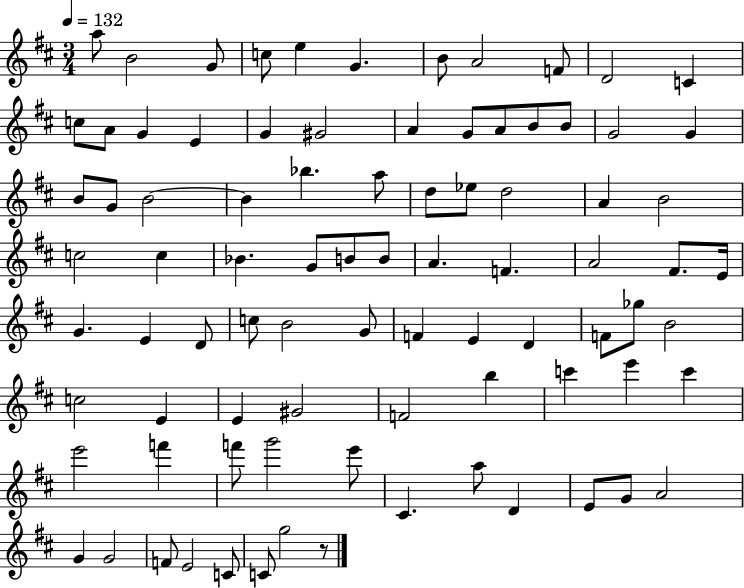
{
  \clef treble
  \numericTimeSignature
  \time 3/4
  \key d \major
  \tempo 4 = 132
  a''8 b'2 g'8 | c''8 e''4 g'4. | b'8 a'2 f'8 | d'2 c'4 | \break c''8 a'8 g'4 e'4 | g'4 gis'2 | a'4 g'8 a'8 b'8 b'8 | g'2 g'4 | \break b'8 g'8 b'2~ | b'4 bes''4. a''8 | d''8 ees''8 d''2 | a'4 b'2 | \break c''2 c''4 | bes'4. g'8 b'8 b'8 | a'4. f'4. | a'2 fis'8. e'16 | \break g'4. e'4 d'8 | c''8 b'2 g'8 | f'4 e'4 d'4 | f'8 ges''8 b'2 | \break c''2 e'4 | e'4 gis'2 | f'2 b''4 | c'''4 e'''4 c'''4 | \break e'''2 f'''4 | f'''8 g'''2 e'''8 | cis'4. a''8 d'4 | e'8 g'8 a'2 | \break g'4 g'2 | f'8 e'2 c'8 | c'8 g''2 r8 | \bar "|."
}